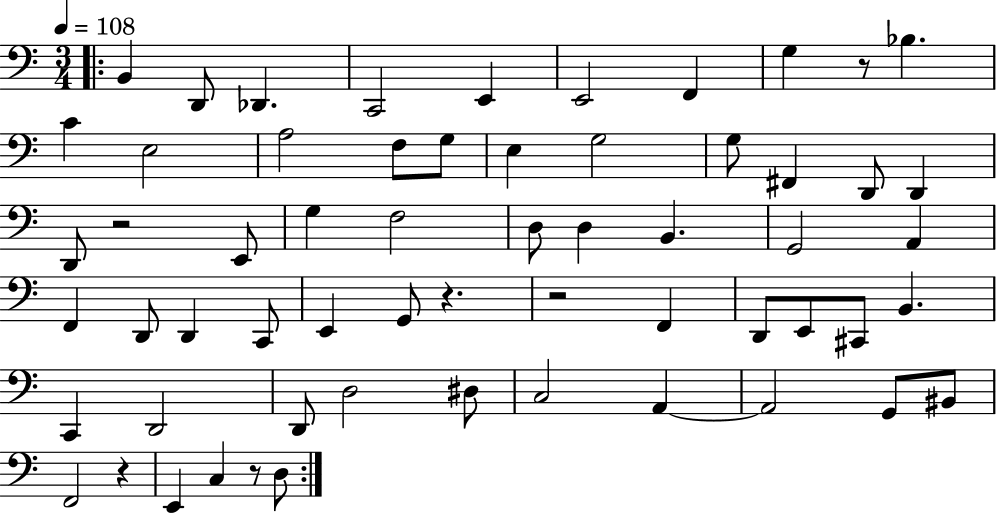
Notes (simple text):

B2/q D2/e Db2/q. C2/h E2/q E2/h F2/q G3/q R/e Bb3/q. C4/q E3/h A3/h F3/e G3/e E3/q G3/h G3/e F#2/q D2/e D2/q D2/e R/h E2/e G3/q F3/h D3/e D3/q B2/q. G2/h A2/q F2/q D2/e D2/q C2/e E2/q G2/e R/q. R/h F2/q D2/e E2/e C#2/e B2/q. C2/q D2/h D2/e D3/h D#3/e C3/h A2/q A2/h G2/e B#2/e F2/h R/q E2/q C3/q R/e D3/e